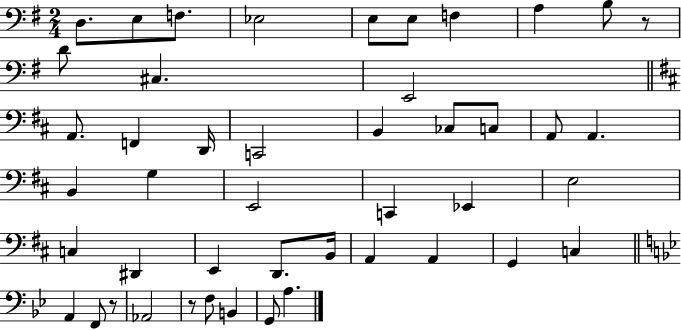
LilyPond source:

{
  \clef bass
  \numericTimeSignature
  \time 2/4
  \key g \major
  d8. e8 f8. | ees2 | e8 e8 f4 | a4 b8 r8 | \break d'8 cis4. | e,2 | \bar "||" \break \key d \major a,8. f,4 d,16 | c,2 | b,4 ces8 c8 | a,8 a,4. | \break b,4 g4 | e,2 | c,4 ees,4 | e2 | \break c4 dis,4 | e,4 d,8. b,16 | a,4 a,4 | g,4 c4 | \break \bar "||" \break \key g \minor a,4 f,8 r8 | aes,2 | r8 f8 b,4 | g,8 a4. | \break \bar "|."
}